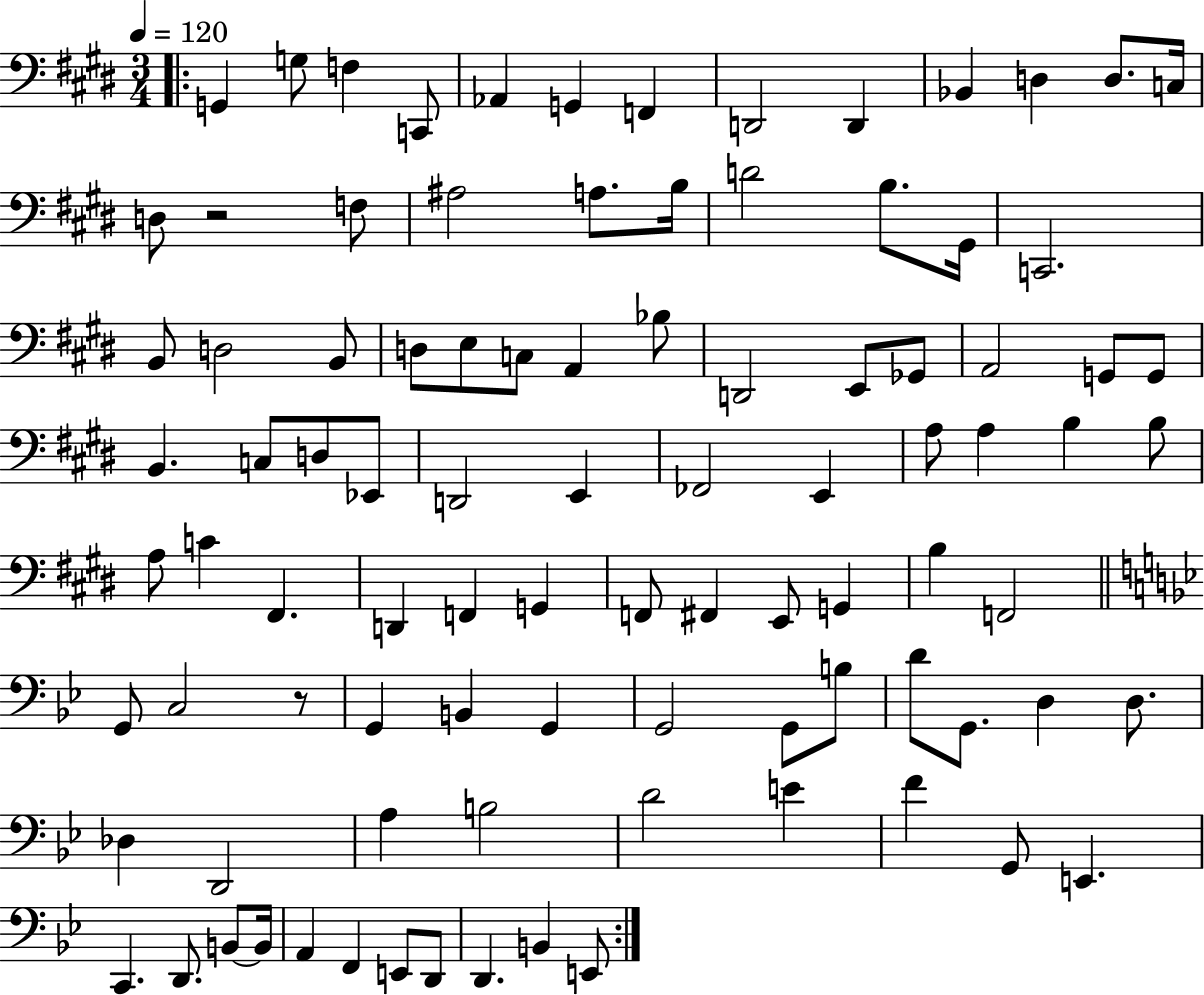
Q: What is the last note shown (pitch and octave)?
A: E2